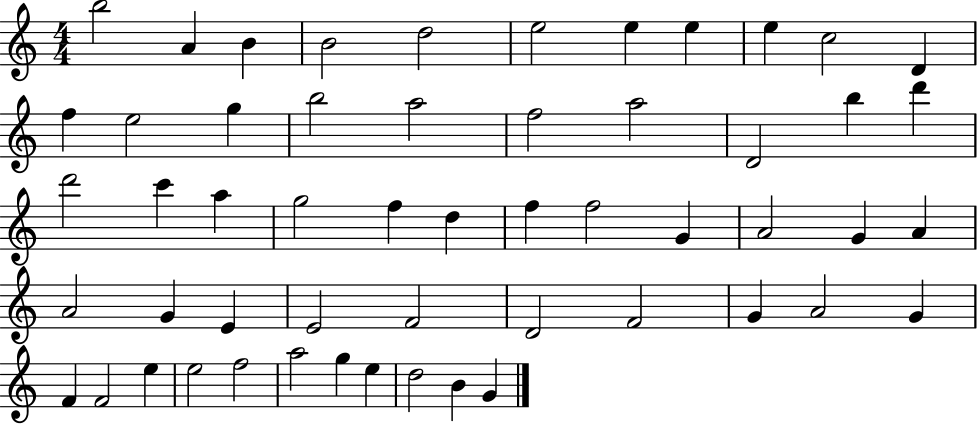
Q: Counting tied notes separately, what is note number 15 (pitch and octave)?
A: B5